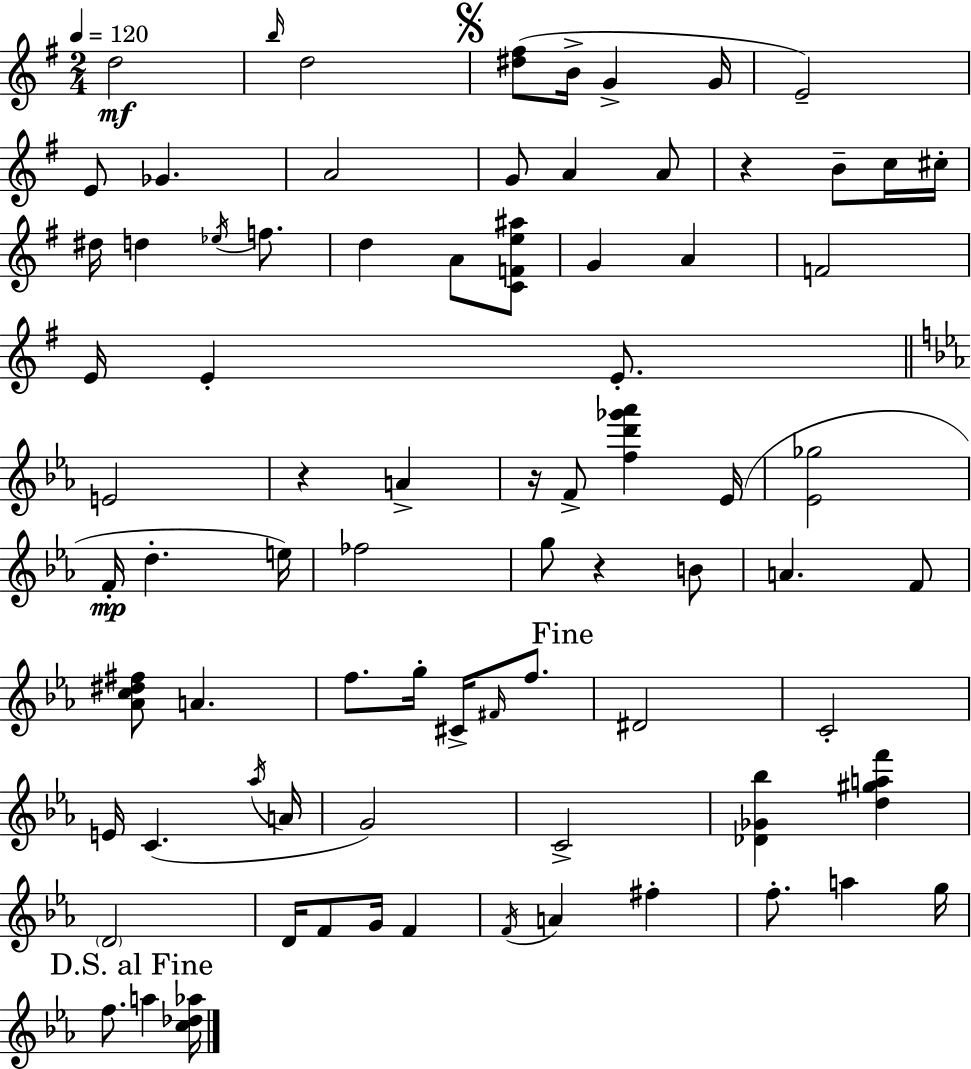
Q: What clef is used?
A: treble